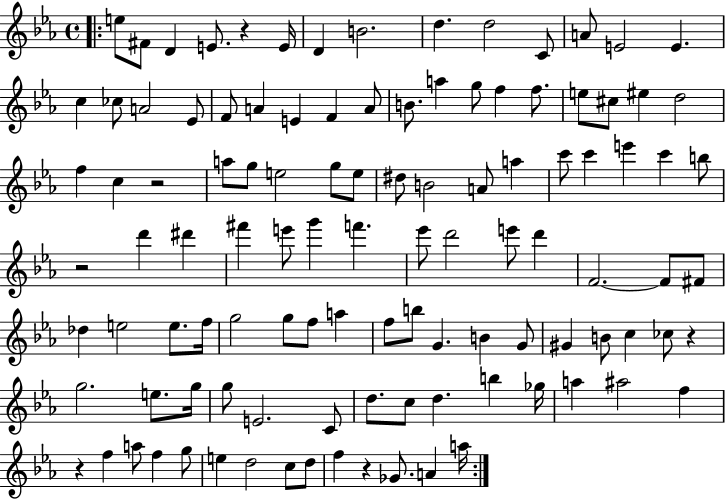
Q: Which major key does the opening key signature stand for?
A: Eb major